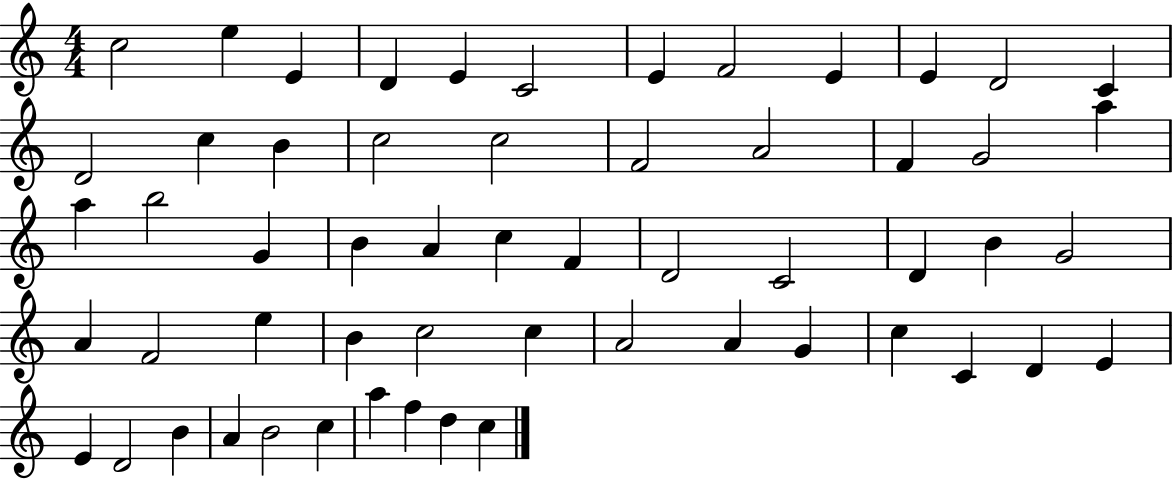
X:1
T:
M:4/4
L:1/8
K:C
c4 e2 E2 | D2 E2 C4 | E2 F4 E2 | E2 D4 C2 |
D4 c2 B2 | c4 c4 | F4 A4 | F2 G4 a2 |
a2 b4 G2 | B2 A2 c2 F2 | D4 C4 | D2 B2 G4 |
A2 F4 e2 | B2 c4 c2 | A4 A2 G2 | c2 C2 D2 E2 |
E2 D4 B2 | A2 B4 c2 | a2 f2 d2 c2 |]